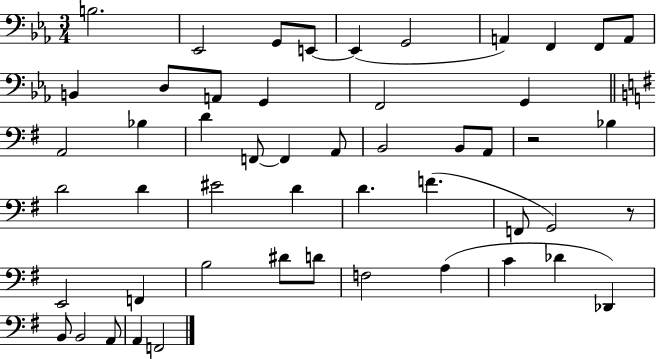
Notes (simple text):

B3/h. Eb2/h G2/e E2/e E2/q G2/h A2/q F2/q F2/e A2/e B2/q D3/e A2/e G2/q F2/h G2/q A2/h Bb3/q D4/q F2/e F2/q A2/e B2/h B2/e A2/e R/h Bb3/q D4/h D4/q E#4/h D4/q D4/q. F4/q. F2/e G2/h R/e E2/h F2/q B3/h D#4/e D4/e F3/h A3/q C4/q Db4/q Db2/q B2/e B2/h A2/e A2/q F2/h